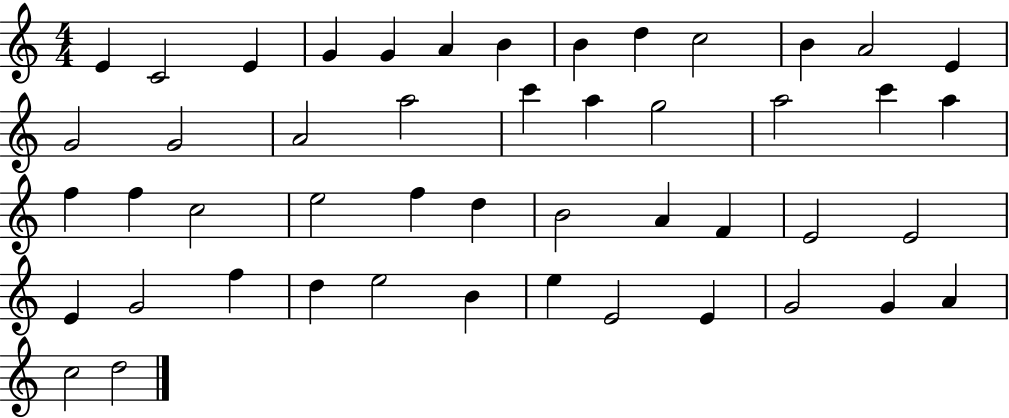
E4/q C4/h E4/q G4/q G4/q A4/q B4/q B4/q D5/q C5/h B4/q A4/h E4/q G4/h G4/h A4/h A5/h C6/q A5/q G5/h A5/h C6/q A5/q F5/q F5/q C5/h E5/h F5/q D5/q B4/h A4/q F4/q E4/h E4/h E4/q G4/h F5/q D5/q E5/h B4/q E5/q E4/h E4/q G4/h G4/q A4/q C5/h D5/h